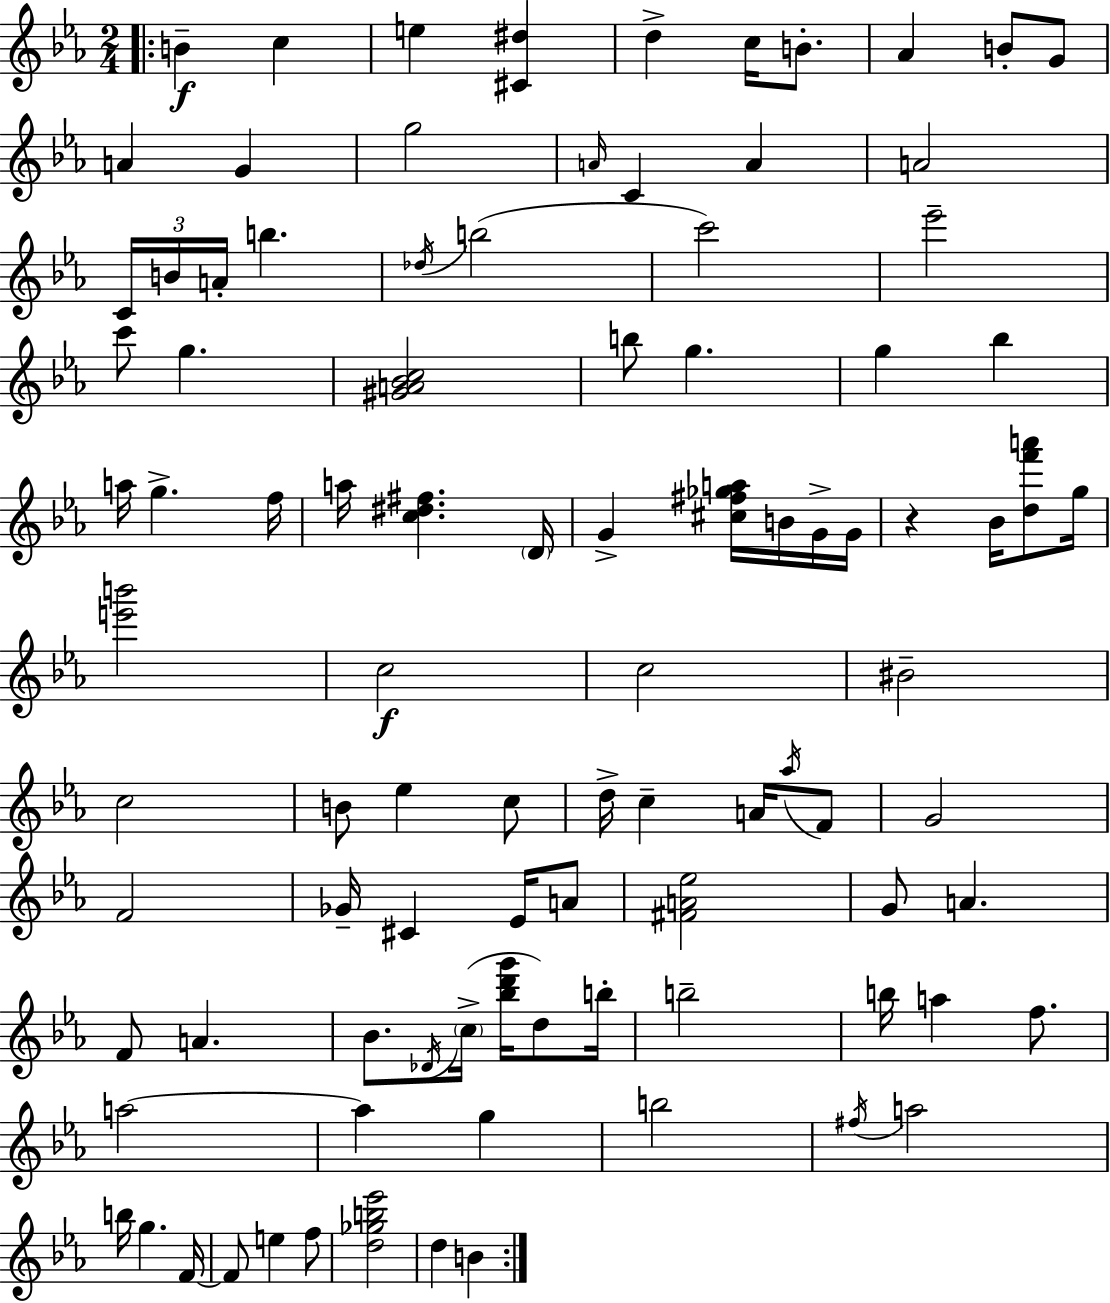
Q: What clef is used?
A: treble